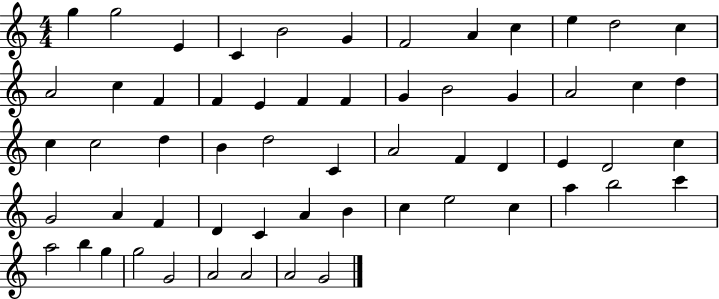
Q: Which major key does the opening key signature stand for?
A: C major